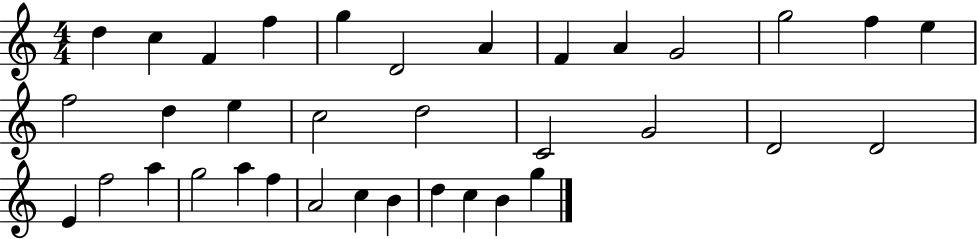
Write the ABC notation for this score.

X:1
T:
M:4/4
L:1/8
K:C
d2 c2 F2 f2 | g2 D4 A2 | F2 A2 G4 | g4 f2 e2 |
f4 d2 e2 | c4 d4 | C4 G4 | D4 D4 |
E2 f4 a2 | g4 a2 f2 | A4 c2 B2 | d2 c2 B2 g2 |]